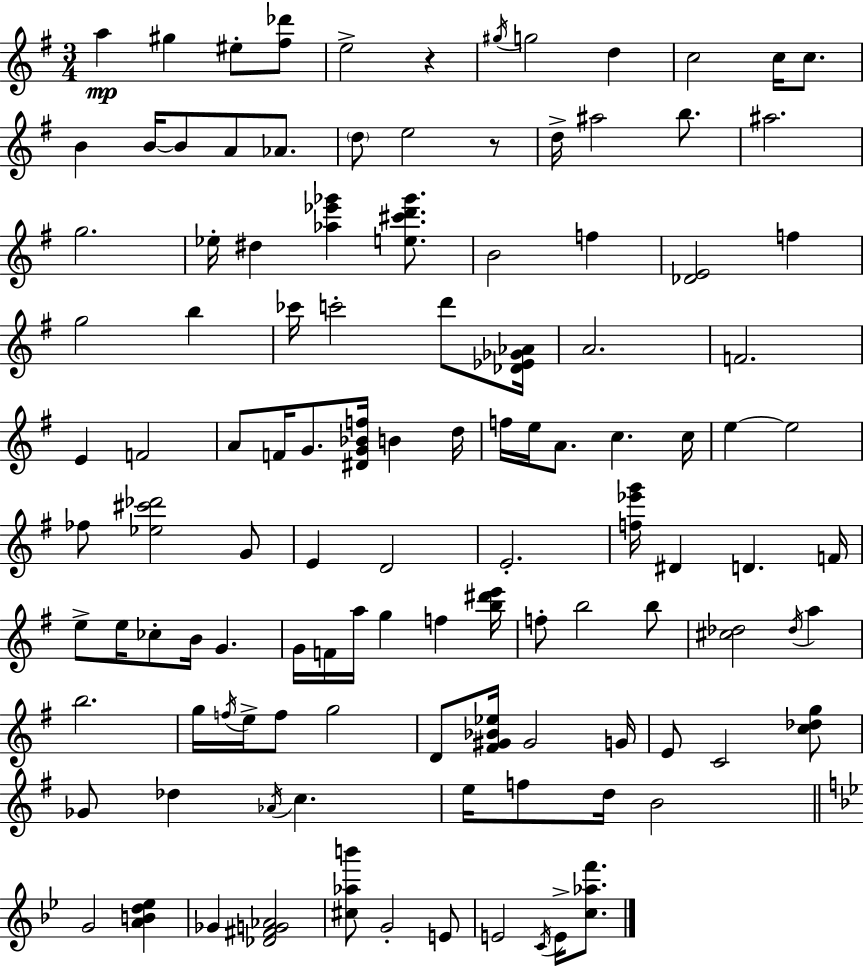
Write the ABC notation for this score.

X:1
T:
M:3/4
L:1/8
K:G
!mp!a2 ^g2 .^e [f_d'] | !accent!e4 z2 | {/^g/2} =g4 d2 | c4 c/2 c3/2 |
B2 B/2- B A _A3/2 | d e4 z | !accent!d/2 ^a4 b3/2 | ^a6 |
g6 | ._e/2 ^d2 [_a_e'_g']2 [=e^c'=d'_g']3/2 | B4 =f2 | [_DE]4 =f2 |
g4 b2 | _c'/2 .=c'4 d' [_D_E_G_A]/2 | A6 | =F6 |
E2 =F4 | A =F/2 G3/2 [^DG_B=f]/2 =B2 =d/2 | =f/2 e/2 A3/2 c3 c/2 | e2- e4 |
_f [_e^c'_d']4 G | E2 D4 | .E6 | [=f_e'g']/2 ^D2 =D3 =F/2 |
!accent!e e/2 ._c B/2 G3 | G/2 =F/2 a/2 g2 =f2 [b^d'e']/2 | .=f b4 b | [^c_d]4 {/_d/2} a2 |
b6 | g/2 {/=f/2} !accent!e/2 =f g4 | D [F^G_B_e]/2 ^G4 =G/2 | E C4 [c_dg] |
_G _d2 {/_A/2} c3 | e/2 =f d/2 B4 ||
K:Gm
G4 [A=Bde]2 | _G2 [_D^F=G_A]4 | [^c_a=b'] .G4 =E | =E4 {/C/2} !accent!=E/2 [c_af']3/2 |]